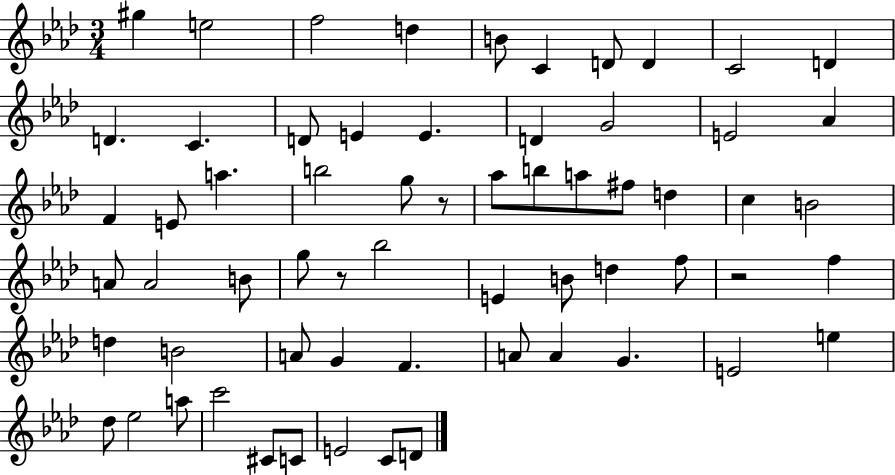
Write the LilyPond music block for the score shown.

{
  \clef treble
  \numericTimeSignature
  \time 3/4
  \key aes \major
  gis''4 e''2 | f''2 d''4 | b'8 c'4 d'8 d'4 | c'2 d'4 | \break d'4. c'4. | d'8 e'4 e'4. | d'4 g'2 | e'2 aes'4 | \break f'4 e'8 a''4. | b''2 g''8 r8 | aes''8 b''8 a''8 fis''8 d''4 | c''4 b'2 | \break a'8 a'2 b'8 | g''8 r8 bes''2 | e'4 b'8 d''4 f''8 | r2 f''4 | \break d''4 b'2 | a'8 g'4 f'4. | a'8 a'4 g'4. | e'2 e''4 | \break des''8 ees''2 a''8 | c'''2 cis'8 c'8 | e'2 c'8 d'8 | \bar "|."
}